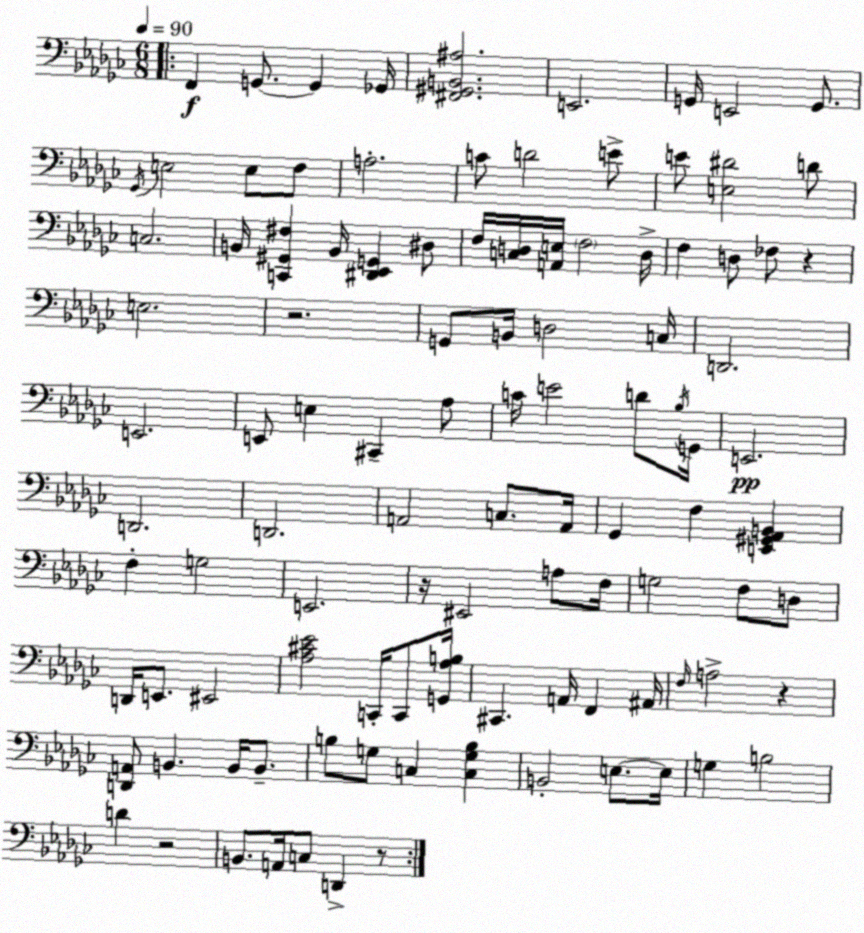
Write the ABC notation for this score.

X:1
T:
M:6/8
L:1/8
Q:1/4=90
K:Ebm clef=bass
|: !f!F,,2 =G,,3/2- =G,,2 _G,,/2 | [^F,,^G,,=B,,^A,]6 | =E,,6 | =G,,/2 =E,,4 =G,,3/2 |
{/G,,/2} =E,4 =E, F, | .=A,6 | =C =D4 !accent!=E | =E [=E,^D]4 =D |
=C,6 | =B,,/2 [=C,,^G,,^F,]2 =B,,/2 [^D,,E,,=G,,]2 ^D, | F,/2 [=C,=D,]/2 [=A,,=E,]/2 F,4 !accent!=D,/2 | F,2 =D, _F, z2 |
=E,6 | z6 | =G,, =B,,/2 =D,4 =C,/2 | =D,,6 |
=E,,6 | =E,, =E,2 !tenuto!^C,,2 A, | =C/2 =E4 =D {/B,/2} =G,,/2 | !pp!=E,,6 |
=D,,6 | =D,,6 | =A,,4 =C,3/2 =A,,/2 | G,,2 F,2 [=E,,^G,,A,,=B,,]2 |
.F,2 =G,4 | =E,,6 | z/2 ^E,,4 =A, F,/2 | =G,4 F, =D, |
=D,,/2 =E,,3/2 ^E,,4 | [A,^CE]4 .=C,,/2 =C,, [=G,,A,=B,]/2 | ^C,,3 =A,,/2 F,,2 ^A,,/2 | {F,/2} !accent!=A,4 z2 |
[=D,,=A,,] =B,,3 =B,,/2 !tenuto!=B,,3/2 | =B, =G, =C,2 [=C,=G,=B,]2 | .=B,,4 =E,3/2- =E,/2 | =G,2 =B,4 |
=D2 z4 | =B,,3/2 =A,,/2 =C, !accent!=D,,2 z :|